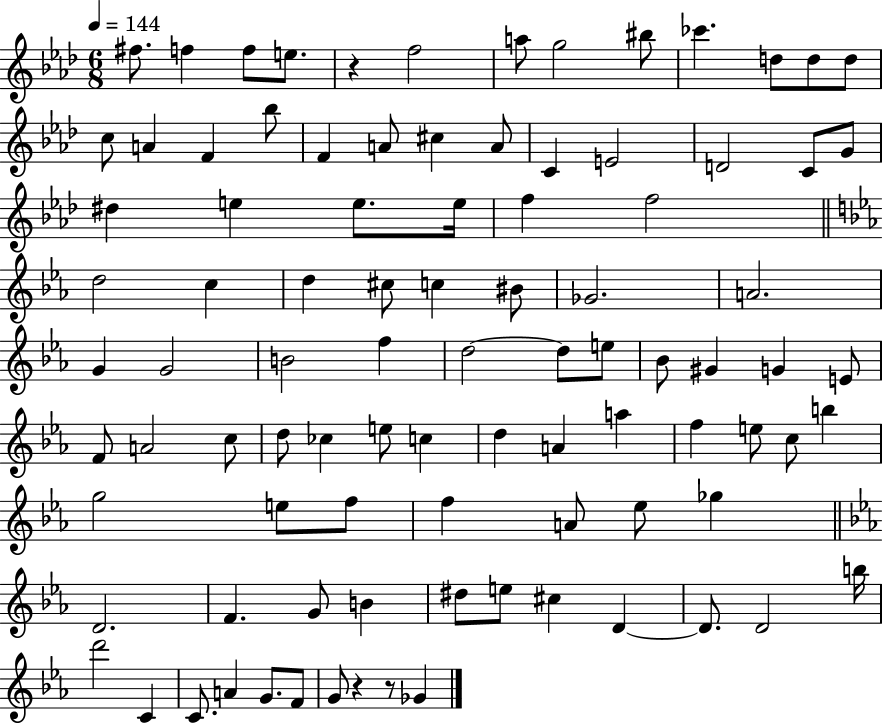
{
  \clef treble
  \numericTimeSignature
  \time 6/8
  \key aes \major
  \tempo 4 = 144
  fis''8. f''4 f''8 e''8. | r4 f''2 | a''8 g''2 bis''8 | ces'''4. d''8 d''8 d''8 | \break c''8 a'4 f'4 bes''8 | f'4 a'8 cis''4 a'8 | c'4 e'2 | d'2 c'8 g'8 | \break dis''4 e''4 e''8. e''16 | f''4 f''2 | \bar "||" \break \key c \minor d''2 c''4 | d''4 cis''8 c''4 bis'8 | ges'2. | a'2. | \break g'4 g'2 | b'2 f''4 | d''2~ d''8 e''8 | bes'8 gis'4 g'4 e'8 | \break f'8 a'2 c''8 | d''8 ces''4 e''8 c''4 | d''4 a'4 a''4 | f''4 e''8 c''8 b''4 | \break g''2 e''8 f''8 | f''4 a'8 ees''8 ges''4 | \bar "||" \break \key c \minor d'2. | f'4. g'8 b'4 | dis''8 e''8 cis''4 d'4~ | d'8. d'2 b''16 | \break d'''2 c'4 | c'8. a'4 g'8. f'8 | g'8 r4 r8 ges'4 | \bar "|."
}